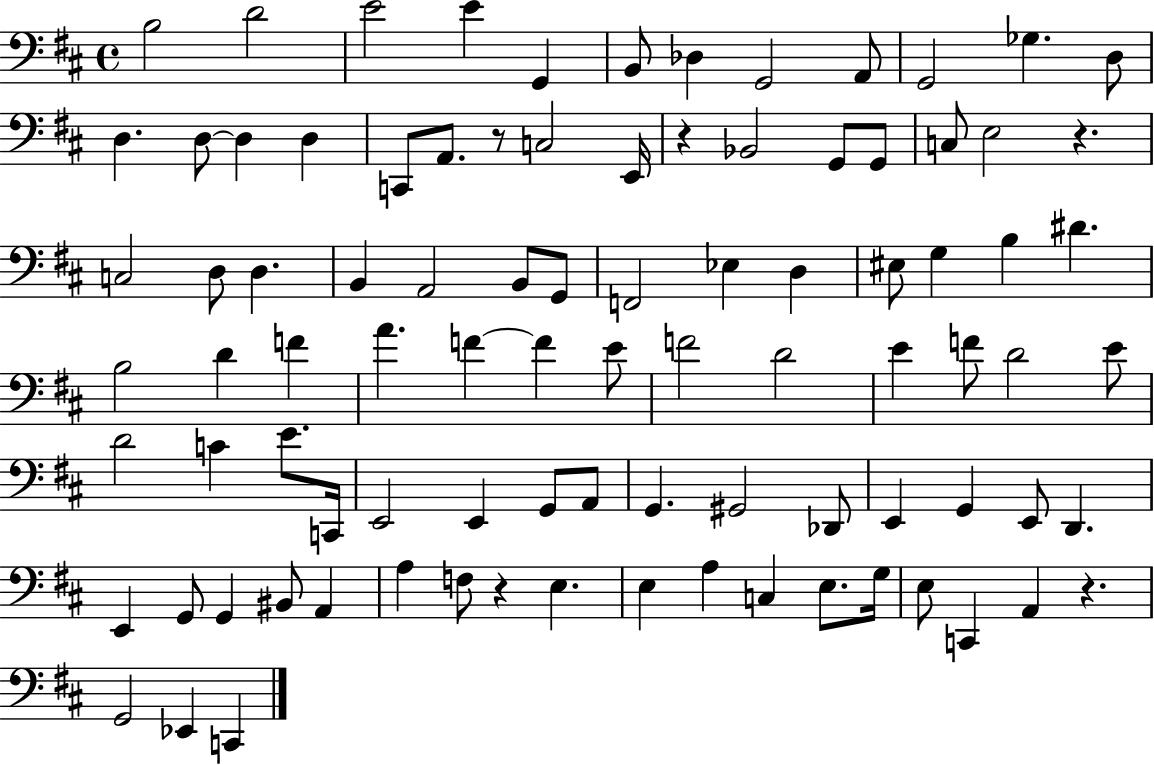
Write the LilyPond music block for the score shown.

{
  \clef bass
  \time 4/4
  \defaultTimeSignature
  \key d \major
  b2 d'2 | e'2 e'4 g,4 | b,8 des4 g,2 a,8 | g,2 ges4. d8 | \break d4. d8~ d4 d4 | c,8 a,8. r8 c2 e,16 | r4 bes,2 g,8 g,8 | c8 e2 r4. | \break c2 d8 d4. | b,4 a,2 b,8 g,8 | f,2 ees4 d4 | eis8 g4 b4 dis'4. | \break b2 d'4 f'4 | a'4. f'4~ f'4 e'8 | f'2 d'2 | e'4 f'8 d'2 e'8 | \break d'2 c'4 e'8. c,16 | e,2 e,4 g,8 a,8 | g,4. gis,2 des,8 | e,4 g,4 e,8 d,4. | \break e,4 g,8 g,4 bis,8 a,4 | a4 f8 r4 e4. | e4 a4 c4 e8. g16 | e8 c,4 a,4 r4. | \break g,2 ees,4 c,4 | \bar "|."
}